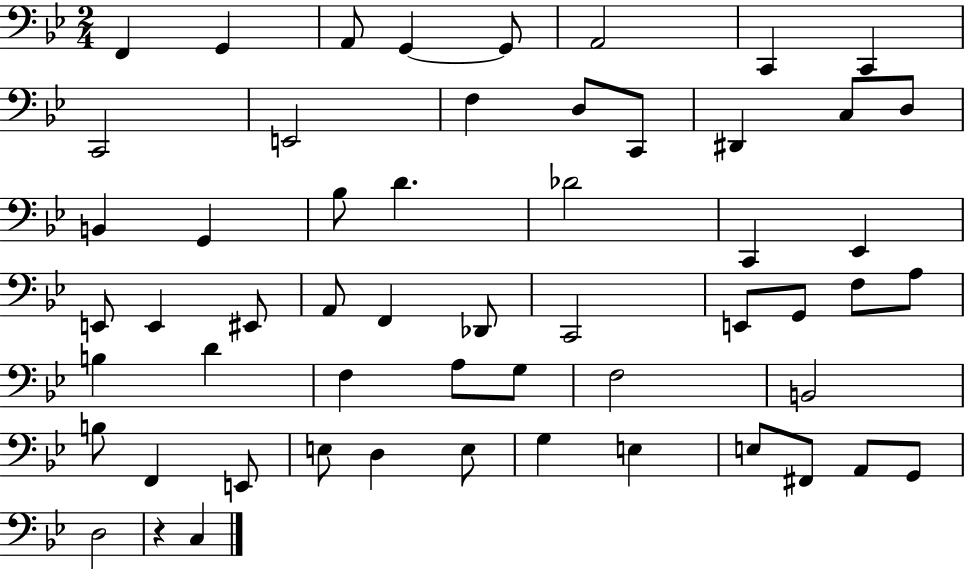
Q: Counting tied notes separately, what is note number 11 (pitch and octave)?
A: F3